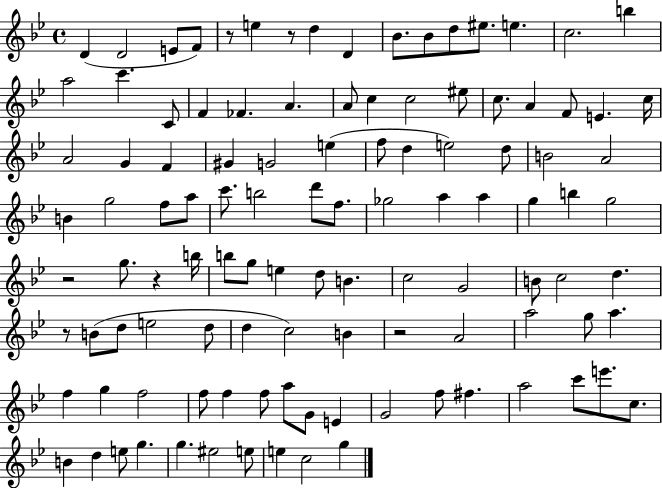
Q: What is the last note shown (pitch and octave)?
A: G5